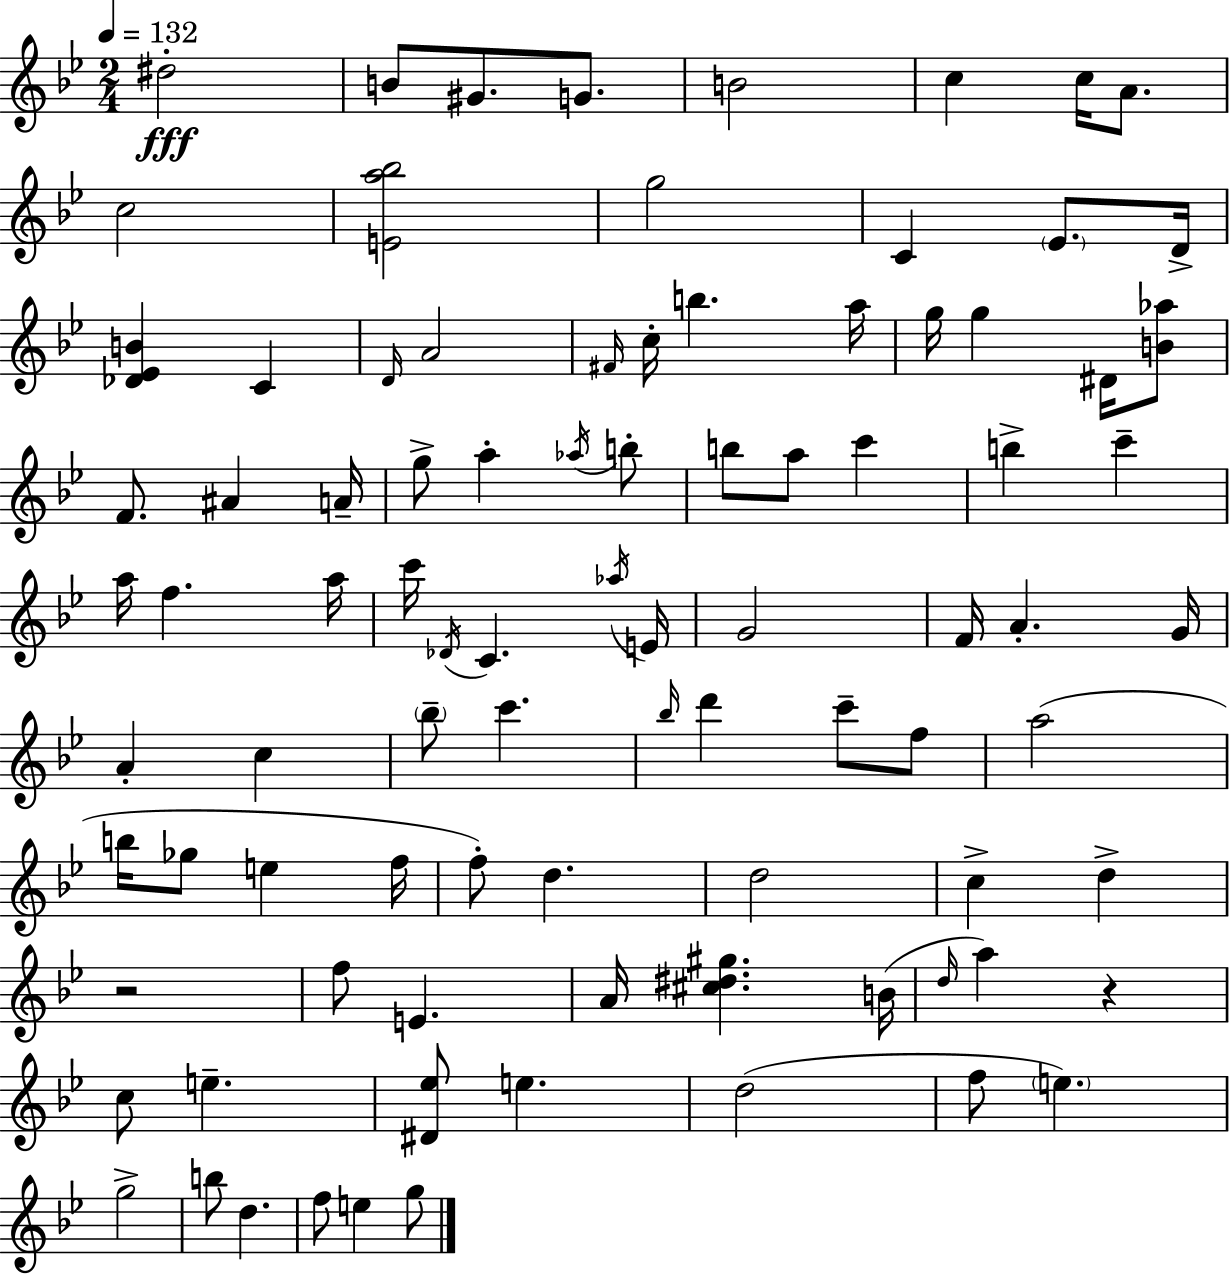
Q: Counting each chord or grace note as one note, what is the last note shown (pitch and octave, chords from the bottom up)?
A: G5